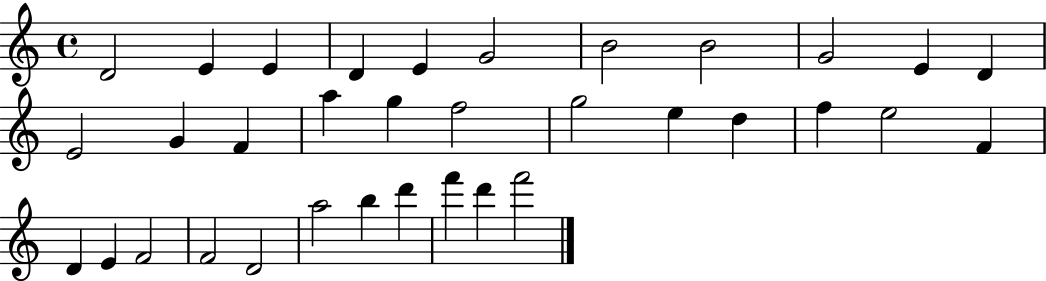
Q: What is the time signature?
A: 4/4